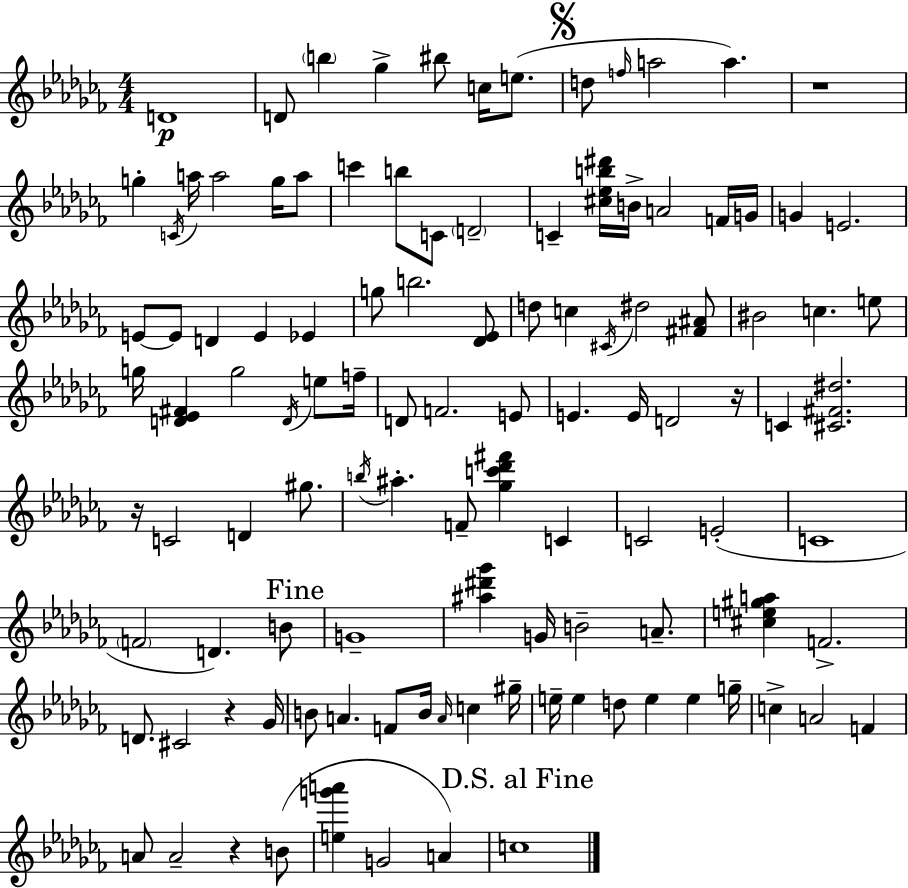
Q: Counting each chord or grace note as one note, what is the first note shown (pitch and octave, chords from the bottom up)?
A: D4